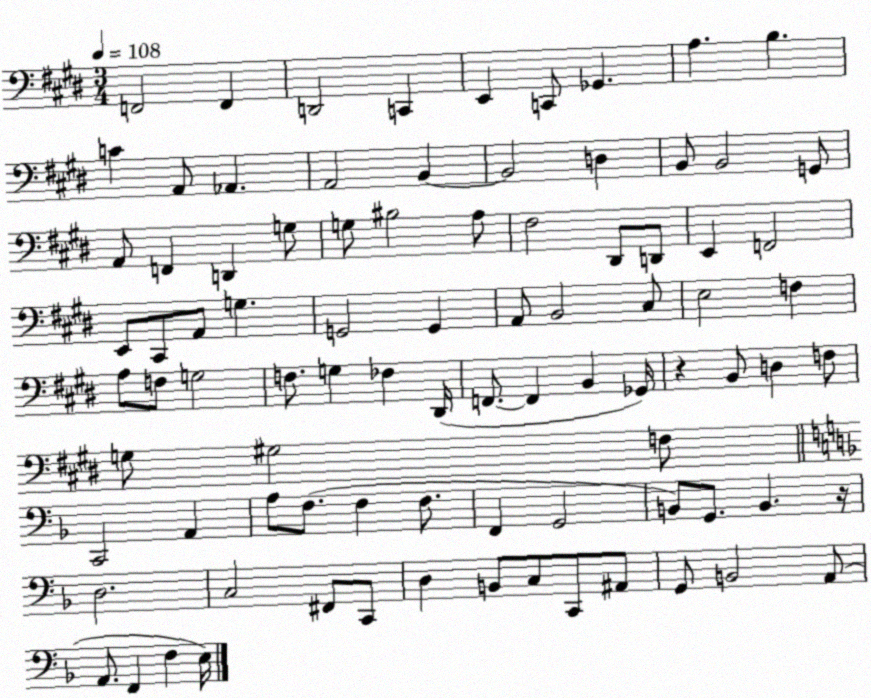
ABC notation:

X:1
T:
M:3/4
L:1/8
Q:1/4=108
K:E clef=bass
=F,,4 =F,,2 | =D,,4 =C,,2 | E,,2 =C,, _G,,3 | A,3 B,3 |
=C2 A,, _A,,3 | A,,4 B,,2- | B,,4 =D,2 | B,, B,,4 =G,, |
A,, =F,,2 =D,,2 =G, | =G, ^B,4 A, | F,4 D,, =D,, | E,,2 =F,,4 |
E,, C,, A,, =G,3 | =G,,4 =G,,2 | A,, B,,4 C, | E,4 =F,2 |
A, =F, =G,4 | =F,3/2 =G,2 _F,2 (D,,/2 | =F,,3/2- =F,,2 B,,2 _G,,/2) | z2 B,, =D,2 =F, |
=G, ^G,4 =F, ||
K:Dm clef=bass
C,,4 A,,2 | A, (F,3/2 F,2 F,3/2 | F,,2 G,,4 | =B,,) G,,3/2 =B,,3 z/2 |
D,6 | C,4 ^F,, C,, | D,2 =B,, C, C,, ^A,, | G,, =B,,4 (A,, |
A,,3/2 F,,2 F,2 E,/2) |]